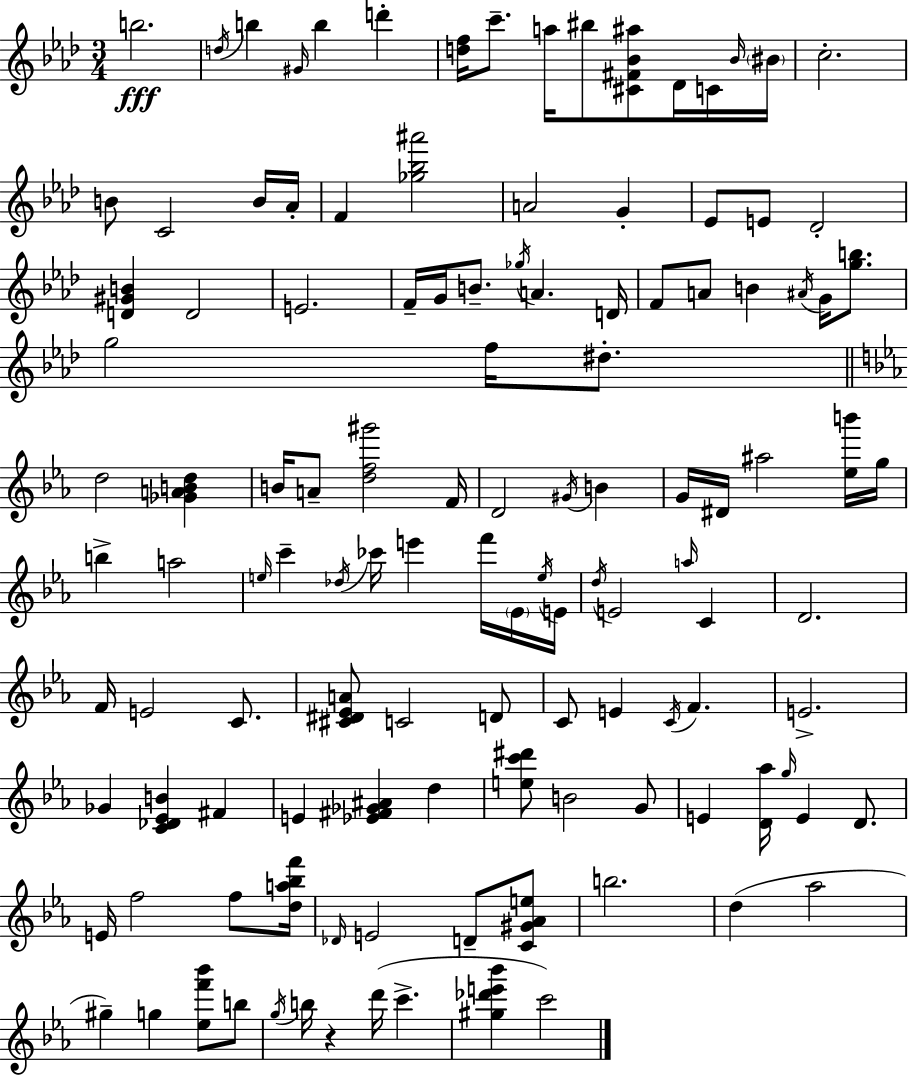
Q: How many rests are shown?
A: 1